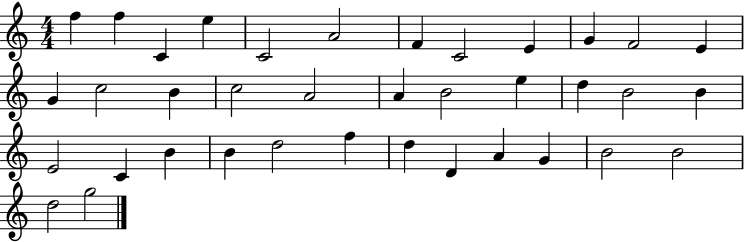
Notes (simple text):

F5/q F5/q C4/q E5/q C4/h A4/h F4/q C4/h E4/q G4/q F4/h E4/q G4/q C5/h B4/q C5/h A4/h A4/q B4/h E5/q D5/q B4/h B4/q E4/h C4/q B4/q B4/q D5/h F5/q D5/q D4/q A4/q G4/q B4/h B4/h D5/h G5/h